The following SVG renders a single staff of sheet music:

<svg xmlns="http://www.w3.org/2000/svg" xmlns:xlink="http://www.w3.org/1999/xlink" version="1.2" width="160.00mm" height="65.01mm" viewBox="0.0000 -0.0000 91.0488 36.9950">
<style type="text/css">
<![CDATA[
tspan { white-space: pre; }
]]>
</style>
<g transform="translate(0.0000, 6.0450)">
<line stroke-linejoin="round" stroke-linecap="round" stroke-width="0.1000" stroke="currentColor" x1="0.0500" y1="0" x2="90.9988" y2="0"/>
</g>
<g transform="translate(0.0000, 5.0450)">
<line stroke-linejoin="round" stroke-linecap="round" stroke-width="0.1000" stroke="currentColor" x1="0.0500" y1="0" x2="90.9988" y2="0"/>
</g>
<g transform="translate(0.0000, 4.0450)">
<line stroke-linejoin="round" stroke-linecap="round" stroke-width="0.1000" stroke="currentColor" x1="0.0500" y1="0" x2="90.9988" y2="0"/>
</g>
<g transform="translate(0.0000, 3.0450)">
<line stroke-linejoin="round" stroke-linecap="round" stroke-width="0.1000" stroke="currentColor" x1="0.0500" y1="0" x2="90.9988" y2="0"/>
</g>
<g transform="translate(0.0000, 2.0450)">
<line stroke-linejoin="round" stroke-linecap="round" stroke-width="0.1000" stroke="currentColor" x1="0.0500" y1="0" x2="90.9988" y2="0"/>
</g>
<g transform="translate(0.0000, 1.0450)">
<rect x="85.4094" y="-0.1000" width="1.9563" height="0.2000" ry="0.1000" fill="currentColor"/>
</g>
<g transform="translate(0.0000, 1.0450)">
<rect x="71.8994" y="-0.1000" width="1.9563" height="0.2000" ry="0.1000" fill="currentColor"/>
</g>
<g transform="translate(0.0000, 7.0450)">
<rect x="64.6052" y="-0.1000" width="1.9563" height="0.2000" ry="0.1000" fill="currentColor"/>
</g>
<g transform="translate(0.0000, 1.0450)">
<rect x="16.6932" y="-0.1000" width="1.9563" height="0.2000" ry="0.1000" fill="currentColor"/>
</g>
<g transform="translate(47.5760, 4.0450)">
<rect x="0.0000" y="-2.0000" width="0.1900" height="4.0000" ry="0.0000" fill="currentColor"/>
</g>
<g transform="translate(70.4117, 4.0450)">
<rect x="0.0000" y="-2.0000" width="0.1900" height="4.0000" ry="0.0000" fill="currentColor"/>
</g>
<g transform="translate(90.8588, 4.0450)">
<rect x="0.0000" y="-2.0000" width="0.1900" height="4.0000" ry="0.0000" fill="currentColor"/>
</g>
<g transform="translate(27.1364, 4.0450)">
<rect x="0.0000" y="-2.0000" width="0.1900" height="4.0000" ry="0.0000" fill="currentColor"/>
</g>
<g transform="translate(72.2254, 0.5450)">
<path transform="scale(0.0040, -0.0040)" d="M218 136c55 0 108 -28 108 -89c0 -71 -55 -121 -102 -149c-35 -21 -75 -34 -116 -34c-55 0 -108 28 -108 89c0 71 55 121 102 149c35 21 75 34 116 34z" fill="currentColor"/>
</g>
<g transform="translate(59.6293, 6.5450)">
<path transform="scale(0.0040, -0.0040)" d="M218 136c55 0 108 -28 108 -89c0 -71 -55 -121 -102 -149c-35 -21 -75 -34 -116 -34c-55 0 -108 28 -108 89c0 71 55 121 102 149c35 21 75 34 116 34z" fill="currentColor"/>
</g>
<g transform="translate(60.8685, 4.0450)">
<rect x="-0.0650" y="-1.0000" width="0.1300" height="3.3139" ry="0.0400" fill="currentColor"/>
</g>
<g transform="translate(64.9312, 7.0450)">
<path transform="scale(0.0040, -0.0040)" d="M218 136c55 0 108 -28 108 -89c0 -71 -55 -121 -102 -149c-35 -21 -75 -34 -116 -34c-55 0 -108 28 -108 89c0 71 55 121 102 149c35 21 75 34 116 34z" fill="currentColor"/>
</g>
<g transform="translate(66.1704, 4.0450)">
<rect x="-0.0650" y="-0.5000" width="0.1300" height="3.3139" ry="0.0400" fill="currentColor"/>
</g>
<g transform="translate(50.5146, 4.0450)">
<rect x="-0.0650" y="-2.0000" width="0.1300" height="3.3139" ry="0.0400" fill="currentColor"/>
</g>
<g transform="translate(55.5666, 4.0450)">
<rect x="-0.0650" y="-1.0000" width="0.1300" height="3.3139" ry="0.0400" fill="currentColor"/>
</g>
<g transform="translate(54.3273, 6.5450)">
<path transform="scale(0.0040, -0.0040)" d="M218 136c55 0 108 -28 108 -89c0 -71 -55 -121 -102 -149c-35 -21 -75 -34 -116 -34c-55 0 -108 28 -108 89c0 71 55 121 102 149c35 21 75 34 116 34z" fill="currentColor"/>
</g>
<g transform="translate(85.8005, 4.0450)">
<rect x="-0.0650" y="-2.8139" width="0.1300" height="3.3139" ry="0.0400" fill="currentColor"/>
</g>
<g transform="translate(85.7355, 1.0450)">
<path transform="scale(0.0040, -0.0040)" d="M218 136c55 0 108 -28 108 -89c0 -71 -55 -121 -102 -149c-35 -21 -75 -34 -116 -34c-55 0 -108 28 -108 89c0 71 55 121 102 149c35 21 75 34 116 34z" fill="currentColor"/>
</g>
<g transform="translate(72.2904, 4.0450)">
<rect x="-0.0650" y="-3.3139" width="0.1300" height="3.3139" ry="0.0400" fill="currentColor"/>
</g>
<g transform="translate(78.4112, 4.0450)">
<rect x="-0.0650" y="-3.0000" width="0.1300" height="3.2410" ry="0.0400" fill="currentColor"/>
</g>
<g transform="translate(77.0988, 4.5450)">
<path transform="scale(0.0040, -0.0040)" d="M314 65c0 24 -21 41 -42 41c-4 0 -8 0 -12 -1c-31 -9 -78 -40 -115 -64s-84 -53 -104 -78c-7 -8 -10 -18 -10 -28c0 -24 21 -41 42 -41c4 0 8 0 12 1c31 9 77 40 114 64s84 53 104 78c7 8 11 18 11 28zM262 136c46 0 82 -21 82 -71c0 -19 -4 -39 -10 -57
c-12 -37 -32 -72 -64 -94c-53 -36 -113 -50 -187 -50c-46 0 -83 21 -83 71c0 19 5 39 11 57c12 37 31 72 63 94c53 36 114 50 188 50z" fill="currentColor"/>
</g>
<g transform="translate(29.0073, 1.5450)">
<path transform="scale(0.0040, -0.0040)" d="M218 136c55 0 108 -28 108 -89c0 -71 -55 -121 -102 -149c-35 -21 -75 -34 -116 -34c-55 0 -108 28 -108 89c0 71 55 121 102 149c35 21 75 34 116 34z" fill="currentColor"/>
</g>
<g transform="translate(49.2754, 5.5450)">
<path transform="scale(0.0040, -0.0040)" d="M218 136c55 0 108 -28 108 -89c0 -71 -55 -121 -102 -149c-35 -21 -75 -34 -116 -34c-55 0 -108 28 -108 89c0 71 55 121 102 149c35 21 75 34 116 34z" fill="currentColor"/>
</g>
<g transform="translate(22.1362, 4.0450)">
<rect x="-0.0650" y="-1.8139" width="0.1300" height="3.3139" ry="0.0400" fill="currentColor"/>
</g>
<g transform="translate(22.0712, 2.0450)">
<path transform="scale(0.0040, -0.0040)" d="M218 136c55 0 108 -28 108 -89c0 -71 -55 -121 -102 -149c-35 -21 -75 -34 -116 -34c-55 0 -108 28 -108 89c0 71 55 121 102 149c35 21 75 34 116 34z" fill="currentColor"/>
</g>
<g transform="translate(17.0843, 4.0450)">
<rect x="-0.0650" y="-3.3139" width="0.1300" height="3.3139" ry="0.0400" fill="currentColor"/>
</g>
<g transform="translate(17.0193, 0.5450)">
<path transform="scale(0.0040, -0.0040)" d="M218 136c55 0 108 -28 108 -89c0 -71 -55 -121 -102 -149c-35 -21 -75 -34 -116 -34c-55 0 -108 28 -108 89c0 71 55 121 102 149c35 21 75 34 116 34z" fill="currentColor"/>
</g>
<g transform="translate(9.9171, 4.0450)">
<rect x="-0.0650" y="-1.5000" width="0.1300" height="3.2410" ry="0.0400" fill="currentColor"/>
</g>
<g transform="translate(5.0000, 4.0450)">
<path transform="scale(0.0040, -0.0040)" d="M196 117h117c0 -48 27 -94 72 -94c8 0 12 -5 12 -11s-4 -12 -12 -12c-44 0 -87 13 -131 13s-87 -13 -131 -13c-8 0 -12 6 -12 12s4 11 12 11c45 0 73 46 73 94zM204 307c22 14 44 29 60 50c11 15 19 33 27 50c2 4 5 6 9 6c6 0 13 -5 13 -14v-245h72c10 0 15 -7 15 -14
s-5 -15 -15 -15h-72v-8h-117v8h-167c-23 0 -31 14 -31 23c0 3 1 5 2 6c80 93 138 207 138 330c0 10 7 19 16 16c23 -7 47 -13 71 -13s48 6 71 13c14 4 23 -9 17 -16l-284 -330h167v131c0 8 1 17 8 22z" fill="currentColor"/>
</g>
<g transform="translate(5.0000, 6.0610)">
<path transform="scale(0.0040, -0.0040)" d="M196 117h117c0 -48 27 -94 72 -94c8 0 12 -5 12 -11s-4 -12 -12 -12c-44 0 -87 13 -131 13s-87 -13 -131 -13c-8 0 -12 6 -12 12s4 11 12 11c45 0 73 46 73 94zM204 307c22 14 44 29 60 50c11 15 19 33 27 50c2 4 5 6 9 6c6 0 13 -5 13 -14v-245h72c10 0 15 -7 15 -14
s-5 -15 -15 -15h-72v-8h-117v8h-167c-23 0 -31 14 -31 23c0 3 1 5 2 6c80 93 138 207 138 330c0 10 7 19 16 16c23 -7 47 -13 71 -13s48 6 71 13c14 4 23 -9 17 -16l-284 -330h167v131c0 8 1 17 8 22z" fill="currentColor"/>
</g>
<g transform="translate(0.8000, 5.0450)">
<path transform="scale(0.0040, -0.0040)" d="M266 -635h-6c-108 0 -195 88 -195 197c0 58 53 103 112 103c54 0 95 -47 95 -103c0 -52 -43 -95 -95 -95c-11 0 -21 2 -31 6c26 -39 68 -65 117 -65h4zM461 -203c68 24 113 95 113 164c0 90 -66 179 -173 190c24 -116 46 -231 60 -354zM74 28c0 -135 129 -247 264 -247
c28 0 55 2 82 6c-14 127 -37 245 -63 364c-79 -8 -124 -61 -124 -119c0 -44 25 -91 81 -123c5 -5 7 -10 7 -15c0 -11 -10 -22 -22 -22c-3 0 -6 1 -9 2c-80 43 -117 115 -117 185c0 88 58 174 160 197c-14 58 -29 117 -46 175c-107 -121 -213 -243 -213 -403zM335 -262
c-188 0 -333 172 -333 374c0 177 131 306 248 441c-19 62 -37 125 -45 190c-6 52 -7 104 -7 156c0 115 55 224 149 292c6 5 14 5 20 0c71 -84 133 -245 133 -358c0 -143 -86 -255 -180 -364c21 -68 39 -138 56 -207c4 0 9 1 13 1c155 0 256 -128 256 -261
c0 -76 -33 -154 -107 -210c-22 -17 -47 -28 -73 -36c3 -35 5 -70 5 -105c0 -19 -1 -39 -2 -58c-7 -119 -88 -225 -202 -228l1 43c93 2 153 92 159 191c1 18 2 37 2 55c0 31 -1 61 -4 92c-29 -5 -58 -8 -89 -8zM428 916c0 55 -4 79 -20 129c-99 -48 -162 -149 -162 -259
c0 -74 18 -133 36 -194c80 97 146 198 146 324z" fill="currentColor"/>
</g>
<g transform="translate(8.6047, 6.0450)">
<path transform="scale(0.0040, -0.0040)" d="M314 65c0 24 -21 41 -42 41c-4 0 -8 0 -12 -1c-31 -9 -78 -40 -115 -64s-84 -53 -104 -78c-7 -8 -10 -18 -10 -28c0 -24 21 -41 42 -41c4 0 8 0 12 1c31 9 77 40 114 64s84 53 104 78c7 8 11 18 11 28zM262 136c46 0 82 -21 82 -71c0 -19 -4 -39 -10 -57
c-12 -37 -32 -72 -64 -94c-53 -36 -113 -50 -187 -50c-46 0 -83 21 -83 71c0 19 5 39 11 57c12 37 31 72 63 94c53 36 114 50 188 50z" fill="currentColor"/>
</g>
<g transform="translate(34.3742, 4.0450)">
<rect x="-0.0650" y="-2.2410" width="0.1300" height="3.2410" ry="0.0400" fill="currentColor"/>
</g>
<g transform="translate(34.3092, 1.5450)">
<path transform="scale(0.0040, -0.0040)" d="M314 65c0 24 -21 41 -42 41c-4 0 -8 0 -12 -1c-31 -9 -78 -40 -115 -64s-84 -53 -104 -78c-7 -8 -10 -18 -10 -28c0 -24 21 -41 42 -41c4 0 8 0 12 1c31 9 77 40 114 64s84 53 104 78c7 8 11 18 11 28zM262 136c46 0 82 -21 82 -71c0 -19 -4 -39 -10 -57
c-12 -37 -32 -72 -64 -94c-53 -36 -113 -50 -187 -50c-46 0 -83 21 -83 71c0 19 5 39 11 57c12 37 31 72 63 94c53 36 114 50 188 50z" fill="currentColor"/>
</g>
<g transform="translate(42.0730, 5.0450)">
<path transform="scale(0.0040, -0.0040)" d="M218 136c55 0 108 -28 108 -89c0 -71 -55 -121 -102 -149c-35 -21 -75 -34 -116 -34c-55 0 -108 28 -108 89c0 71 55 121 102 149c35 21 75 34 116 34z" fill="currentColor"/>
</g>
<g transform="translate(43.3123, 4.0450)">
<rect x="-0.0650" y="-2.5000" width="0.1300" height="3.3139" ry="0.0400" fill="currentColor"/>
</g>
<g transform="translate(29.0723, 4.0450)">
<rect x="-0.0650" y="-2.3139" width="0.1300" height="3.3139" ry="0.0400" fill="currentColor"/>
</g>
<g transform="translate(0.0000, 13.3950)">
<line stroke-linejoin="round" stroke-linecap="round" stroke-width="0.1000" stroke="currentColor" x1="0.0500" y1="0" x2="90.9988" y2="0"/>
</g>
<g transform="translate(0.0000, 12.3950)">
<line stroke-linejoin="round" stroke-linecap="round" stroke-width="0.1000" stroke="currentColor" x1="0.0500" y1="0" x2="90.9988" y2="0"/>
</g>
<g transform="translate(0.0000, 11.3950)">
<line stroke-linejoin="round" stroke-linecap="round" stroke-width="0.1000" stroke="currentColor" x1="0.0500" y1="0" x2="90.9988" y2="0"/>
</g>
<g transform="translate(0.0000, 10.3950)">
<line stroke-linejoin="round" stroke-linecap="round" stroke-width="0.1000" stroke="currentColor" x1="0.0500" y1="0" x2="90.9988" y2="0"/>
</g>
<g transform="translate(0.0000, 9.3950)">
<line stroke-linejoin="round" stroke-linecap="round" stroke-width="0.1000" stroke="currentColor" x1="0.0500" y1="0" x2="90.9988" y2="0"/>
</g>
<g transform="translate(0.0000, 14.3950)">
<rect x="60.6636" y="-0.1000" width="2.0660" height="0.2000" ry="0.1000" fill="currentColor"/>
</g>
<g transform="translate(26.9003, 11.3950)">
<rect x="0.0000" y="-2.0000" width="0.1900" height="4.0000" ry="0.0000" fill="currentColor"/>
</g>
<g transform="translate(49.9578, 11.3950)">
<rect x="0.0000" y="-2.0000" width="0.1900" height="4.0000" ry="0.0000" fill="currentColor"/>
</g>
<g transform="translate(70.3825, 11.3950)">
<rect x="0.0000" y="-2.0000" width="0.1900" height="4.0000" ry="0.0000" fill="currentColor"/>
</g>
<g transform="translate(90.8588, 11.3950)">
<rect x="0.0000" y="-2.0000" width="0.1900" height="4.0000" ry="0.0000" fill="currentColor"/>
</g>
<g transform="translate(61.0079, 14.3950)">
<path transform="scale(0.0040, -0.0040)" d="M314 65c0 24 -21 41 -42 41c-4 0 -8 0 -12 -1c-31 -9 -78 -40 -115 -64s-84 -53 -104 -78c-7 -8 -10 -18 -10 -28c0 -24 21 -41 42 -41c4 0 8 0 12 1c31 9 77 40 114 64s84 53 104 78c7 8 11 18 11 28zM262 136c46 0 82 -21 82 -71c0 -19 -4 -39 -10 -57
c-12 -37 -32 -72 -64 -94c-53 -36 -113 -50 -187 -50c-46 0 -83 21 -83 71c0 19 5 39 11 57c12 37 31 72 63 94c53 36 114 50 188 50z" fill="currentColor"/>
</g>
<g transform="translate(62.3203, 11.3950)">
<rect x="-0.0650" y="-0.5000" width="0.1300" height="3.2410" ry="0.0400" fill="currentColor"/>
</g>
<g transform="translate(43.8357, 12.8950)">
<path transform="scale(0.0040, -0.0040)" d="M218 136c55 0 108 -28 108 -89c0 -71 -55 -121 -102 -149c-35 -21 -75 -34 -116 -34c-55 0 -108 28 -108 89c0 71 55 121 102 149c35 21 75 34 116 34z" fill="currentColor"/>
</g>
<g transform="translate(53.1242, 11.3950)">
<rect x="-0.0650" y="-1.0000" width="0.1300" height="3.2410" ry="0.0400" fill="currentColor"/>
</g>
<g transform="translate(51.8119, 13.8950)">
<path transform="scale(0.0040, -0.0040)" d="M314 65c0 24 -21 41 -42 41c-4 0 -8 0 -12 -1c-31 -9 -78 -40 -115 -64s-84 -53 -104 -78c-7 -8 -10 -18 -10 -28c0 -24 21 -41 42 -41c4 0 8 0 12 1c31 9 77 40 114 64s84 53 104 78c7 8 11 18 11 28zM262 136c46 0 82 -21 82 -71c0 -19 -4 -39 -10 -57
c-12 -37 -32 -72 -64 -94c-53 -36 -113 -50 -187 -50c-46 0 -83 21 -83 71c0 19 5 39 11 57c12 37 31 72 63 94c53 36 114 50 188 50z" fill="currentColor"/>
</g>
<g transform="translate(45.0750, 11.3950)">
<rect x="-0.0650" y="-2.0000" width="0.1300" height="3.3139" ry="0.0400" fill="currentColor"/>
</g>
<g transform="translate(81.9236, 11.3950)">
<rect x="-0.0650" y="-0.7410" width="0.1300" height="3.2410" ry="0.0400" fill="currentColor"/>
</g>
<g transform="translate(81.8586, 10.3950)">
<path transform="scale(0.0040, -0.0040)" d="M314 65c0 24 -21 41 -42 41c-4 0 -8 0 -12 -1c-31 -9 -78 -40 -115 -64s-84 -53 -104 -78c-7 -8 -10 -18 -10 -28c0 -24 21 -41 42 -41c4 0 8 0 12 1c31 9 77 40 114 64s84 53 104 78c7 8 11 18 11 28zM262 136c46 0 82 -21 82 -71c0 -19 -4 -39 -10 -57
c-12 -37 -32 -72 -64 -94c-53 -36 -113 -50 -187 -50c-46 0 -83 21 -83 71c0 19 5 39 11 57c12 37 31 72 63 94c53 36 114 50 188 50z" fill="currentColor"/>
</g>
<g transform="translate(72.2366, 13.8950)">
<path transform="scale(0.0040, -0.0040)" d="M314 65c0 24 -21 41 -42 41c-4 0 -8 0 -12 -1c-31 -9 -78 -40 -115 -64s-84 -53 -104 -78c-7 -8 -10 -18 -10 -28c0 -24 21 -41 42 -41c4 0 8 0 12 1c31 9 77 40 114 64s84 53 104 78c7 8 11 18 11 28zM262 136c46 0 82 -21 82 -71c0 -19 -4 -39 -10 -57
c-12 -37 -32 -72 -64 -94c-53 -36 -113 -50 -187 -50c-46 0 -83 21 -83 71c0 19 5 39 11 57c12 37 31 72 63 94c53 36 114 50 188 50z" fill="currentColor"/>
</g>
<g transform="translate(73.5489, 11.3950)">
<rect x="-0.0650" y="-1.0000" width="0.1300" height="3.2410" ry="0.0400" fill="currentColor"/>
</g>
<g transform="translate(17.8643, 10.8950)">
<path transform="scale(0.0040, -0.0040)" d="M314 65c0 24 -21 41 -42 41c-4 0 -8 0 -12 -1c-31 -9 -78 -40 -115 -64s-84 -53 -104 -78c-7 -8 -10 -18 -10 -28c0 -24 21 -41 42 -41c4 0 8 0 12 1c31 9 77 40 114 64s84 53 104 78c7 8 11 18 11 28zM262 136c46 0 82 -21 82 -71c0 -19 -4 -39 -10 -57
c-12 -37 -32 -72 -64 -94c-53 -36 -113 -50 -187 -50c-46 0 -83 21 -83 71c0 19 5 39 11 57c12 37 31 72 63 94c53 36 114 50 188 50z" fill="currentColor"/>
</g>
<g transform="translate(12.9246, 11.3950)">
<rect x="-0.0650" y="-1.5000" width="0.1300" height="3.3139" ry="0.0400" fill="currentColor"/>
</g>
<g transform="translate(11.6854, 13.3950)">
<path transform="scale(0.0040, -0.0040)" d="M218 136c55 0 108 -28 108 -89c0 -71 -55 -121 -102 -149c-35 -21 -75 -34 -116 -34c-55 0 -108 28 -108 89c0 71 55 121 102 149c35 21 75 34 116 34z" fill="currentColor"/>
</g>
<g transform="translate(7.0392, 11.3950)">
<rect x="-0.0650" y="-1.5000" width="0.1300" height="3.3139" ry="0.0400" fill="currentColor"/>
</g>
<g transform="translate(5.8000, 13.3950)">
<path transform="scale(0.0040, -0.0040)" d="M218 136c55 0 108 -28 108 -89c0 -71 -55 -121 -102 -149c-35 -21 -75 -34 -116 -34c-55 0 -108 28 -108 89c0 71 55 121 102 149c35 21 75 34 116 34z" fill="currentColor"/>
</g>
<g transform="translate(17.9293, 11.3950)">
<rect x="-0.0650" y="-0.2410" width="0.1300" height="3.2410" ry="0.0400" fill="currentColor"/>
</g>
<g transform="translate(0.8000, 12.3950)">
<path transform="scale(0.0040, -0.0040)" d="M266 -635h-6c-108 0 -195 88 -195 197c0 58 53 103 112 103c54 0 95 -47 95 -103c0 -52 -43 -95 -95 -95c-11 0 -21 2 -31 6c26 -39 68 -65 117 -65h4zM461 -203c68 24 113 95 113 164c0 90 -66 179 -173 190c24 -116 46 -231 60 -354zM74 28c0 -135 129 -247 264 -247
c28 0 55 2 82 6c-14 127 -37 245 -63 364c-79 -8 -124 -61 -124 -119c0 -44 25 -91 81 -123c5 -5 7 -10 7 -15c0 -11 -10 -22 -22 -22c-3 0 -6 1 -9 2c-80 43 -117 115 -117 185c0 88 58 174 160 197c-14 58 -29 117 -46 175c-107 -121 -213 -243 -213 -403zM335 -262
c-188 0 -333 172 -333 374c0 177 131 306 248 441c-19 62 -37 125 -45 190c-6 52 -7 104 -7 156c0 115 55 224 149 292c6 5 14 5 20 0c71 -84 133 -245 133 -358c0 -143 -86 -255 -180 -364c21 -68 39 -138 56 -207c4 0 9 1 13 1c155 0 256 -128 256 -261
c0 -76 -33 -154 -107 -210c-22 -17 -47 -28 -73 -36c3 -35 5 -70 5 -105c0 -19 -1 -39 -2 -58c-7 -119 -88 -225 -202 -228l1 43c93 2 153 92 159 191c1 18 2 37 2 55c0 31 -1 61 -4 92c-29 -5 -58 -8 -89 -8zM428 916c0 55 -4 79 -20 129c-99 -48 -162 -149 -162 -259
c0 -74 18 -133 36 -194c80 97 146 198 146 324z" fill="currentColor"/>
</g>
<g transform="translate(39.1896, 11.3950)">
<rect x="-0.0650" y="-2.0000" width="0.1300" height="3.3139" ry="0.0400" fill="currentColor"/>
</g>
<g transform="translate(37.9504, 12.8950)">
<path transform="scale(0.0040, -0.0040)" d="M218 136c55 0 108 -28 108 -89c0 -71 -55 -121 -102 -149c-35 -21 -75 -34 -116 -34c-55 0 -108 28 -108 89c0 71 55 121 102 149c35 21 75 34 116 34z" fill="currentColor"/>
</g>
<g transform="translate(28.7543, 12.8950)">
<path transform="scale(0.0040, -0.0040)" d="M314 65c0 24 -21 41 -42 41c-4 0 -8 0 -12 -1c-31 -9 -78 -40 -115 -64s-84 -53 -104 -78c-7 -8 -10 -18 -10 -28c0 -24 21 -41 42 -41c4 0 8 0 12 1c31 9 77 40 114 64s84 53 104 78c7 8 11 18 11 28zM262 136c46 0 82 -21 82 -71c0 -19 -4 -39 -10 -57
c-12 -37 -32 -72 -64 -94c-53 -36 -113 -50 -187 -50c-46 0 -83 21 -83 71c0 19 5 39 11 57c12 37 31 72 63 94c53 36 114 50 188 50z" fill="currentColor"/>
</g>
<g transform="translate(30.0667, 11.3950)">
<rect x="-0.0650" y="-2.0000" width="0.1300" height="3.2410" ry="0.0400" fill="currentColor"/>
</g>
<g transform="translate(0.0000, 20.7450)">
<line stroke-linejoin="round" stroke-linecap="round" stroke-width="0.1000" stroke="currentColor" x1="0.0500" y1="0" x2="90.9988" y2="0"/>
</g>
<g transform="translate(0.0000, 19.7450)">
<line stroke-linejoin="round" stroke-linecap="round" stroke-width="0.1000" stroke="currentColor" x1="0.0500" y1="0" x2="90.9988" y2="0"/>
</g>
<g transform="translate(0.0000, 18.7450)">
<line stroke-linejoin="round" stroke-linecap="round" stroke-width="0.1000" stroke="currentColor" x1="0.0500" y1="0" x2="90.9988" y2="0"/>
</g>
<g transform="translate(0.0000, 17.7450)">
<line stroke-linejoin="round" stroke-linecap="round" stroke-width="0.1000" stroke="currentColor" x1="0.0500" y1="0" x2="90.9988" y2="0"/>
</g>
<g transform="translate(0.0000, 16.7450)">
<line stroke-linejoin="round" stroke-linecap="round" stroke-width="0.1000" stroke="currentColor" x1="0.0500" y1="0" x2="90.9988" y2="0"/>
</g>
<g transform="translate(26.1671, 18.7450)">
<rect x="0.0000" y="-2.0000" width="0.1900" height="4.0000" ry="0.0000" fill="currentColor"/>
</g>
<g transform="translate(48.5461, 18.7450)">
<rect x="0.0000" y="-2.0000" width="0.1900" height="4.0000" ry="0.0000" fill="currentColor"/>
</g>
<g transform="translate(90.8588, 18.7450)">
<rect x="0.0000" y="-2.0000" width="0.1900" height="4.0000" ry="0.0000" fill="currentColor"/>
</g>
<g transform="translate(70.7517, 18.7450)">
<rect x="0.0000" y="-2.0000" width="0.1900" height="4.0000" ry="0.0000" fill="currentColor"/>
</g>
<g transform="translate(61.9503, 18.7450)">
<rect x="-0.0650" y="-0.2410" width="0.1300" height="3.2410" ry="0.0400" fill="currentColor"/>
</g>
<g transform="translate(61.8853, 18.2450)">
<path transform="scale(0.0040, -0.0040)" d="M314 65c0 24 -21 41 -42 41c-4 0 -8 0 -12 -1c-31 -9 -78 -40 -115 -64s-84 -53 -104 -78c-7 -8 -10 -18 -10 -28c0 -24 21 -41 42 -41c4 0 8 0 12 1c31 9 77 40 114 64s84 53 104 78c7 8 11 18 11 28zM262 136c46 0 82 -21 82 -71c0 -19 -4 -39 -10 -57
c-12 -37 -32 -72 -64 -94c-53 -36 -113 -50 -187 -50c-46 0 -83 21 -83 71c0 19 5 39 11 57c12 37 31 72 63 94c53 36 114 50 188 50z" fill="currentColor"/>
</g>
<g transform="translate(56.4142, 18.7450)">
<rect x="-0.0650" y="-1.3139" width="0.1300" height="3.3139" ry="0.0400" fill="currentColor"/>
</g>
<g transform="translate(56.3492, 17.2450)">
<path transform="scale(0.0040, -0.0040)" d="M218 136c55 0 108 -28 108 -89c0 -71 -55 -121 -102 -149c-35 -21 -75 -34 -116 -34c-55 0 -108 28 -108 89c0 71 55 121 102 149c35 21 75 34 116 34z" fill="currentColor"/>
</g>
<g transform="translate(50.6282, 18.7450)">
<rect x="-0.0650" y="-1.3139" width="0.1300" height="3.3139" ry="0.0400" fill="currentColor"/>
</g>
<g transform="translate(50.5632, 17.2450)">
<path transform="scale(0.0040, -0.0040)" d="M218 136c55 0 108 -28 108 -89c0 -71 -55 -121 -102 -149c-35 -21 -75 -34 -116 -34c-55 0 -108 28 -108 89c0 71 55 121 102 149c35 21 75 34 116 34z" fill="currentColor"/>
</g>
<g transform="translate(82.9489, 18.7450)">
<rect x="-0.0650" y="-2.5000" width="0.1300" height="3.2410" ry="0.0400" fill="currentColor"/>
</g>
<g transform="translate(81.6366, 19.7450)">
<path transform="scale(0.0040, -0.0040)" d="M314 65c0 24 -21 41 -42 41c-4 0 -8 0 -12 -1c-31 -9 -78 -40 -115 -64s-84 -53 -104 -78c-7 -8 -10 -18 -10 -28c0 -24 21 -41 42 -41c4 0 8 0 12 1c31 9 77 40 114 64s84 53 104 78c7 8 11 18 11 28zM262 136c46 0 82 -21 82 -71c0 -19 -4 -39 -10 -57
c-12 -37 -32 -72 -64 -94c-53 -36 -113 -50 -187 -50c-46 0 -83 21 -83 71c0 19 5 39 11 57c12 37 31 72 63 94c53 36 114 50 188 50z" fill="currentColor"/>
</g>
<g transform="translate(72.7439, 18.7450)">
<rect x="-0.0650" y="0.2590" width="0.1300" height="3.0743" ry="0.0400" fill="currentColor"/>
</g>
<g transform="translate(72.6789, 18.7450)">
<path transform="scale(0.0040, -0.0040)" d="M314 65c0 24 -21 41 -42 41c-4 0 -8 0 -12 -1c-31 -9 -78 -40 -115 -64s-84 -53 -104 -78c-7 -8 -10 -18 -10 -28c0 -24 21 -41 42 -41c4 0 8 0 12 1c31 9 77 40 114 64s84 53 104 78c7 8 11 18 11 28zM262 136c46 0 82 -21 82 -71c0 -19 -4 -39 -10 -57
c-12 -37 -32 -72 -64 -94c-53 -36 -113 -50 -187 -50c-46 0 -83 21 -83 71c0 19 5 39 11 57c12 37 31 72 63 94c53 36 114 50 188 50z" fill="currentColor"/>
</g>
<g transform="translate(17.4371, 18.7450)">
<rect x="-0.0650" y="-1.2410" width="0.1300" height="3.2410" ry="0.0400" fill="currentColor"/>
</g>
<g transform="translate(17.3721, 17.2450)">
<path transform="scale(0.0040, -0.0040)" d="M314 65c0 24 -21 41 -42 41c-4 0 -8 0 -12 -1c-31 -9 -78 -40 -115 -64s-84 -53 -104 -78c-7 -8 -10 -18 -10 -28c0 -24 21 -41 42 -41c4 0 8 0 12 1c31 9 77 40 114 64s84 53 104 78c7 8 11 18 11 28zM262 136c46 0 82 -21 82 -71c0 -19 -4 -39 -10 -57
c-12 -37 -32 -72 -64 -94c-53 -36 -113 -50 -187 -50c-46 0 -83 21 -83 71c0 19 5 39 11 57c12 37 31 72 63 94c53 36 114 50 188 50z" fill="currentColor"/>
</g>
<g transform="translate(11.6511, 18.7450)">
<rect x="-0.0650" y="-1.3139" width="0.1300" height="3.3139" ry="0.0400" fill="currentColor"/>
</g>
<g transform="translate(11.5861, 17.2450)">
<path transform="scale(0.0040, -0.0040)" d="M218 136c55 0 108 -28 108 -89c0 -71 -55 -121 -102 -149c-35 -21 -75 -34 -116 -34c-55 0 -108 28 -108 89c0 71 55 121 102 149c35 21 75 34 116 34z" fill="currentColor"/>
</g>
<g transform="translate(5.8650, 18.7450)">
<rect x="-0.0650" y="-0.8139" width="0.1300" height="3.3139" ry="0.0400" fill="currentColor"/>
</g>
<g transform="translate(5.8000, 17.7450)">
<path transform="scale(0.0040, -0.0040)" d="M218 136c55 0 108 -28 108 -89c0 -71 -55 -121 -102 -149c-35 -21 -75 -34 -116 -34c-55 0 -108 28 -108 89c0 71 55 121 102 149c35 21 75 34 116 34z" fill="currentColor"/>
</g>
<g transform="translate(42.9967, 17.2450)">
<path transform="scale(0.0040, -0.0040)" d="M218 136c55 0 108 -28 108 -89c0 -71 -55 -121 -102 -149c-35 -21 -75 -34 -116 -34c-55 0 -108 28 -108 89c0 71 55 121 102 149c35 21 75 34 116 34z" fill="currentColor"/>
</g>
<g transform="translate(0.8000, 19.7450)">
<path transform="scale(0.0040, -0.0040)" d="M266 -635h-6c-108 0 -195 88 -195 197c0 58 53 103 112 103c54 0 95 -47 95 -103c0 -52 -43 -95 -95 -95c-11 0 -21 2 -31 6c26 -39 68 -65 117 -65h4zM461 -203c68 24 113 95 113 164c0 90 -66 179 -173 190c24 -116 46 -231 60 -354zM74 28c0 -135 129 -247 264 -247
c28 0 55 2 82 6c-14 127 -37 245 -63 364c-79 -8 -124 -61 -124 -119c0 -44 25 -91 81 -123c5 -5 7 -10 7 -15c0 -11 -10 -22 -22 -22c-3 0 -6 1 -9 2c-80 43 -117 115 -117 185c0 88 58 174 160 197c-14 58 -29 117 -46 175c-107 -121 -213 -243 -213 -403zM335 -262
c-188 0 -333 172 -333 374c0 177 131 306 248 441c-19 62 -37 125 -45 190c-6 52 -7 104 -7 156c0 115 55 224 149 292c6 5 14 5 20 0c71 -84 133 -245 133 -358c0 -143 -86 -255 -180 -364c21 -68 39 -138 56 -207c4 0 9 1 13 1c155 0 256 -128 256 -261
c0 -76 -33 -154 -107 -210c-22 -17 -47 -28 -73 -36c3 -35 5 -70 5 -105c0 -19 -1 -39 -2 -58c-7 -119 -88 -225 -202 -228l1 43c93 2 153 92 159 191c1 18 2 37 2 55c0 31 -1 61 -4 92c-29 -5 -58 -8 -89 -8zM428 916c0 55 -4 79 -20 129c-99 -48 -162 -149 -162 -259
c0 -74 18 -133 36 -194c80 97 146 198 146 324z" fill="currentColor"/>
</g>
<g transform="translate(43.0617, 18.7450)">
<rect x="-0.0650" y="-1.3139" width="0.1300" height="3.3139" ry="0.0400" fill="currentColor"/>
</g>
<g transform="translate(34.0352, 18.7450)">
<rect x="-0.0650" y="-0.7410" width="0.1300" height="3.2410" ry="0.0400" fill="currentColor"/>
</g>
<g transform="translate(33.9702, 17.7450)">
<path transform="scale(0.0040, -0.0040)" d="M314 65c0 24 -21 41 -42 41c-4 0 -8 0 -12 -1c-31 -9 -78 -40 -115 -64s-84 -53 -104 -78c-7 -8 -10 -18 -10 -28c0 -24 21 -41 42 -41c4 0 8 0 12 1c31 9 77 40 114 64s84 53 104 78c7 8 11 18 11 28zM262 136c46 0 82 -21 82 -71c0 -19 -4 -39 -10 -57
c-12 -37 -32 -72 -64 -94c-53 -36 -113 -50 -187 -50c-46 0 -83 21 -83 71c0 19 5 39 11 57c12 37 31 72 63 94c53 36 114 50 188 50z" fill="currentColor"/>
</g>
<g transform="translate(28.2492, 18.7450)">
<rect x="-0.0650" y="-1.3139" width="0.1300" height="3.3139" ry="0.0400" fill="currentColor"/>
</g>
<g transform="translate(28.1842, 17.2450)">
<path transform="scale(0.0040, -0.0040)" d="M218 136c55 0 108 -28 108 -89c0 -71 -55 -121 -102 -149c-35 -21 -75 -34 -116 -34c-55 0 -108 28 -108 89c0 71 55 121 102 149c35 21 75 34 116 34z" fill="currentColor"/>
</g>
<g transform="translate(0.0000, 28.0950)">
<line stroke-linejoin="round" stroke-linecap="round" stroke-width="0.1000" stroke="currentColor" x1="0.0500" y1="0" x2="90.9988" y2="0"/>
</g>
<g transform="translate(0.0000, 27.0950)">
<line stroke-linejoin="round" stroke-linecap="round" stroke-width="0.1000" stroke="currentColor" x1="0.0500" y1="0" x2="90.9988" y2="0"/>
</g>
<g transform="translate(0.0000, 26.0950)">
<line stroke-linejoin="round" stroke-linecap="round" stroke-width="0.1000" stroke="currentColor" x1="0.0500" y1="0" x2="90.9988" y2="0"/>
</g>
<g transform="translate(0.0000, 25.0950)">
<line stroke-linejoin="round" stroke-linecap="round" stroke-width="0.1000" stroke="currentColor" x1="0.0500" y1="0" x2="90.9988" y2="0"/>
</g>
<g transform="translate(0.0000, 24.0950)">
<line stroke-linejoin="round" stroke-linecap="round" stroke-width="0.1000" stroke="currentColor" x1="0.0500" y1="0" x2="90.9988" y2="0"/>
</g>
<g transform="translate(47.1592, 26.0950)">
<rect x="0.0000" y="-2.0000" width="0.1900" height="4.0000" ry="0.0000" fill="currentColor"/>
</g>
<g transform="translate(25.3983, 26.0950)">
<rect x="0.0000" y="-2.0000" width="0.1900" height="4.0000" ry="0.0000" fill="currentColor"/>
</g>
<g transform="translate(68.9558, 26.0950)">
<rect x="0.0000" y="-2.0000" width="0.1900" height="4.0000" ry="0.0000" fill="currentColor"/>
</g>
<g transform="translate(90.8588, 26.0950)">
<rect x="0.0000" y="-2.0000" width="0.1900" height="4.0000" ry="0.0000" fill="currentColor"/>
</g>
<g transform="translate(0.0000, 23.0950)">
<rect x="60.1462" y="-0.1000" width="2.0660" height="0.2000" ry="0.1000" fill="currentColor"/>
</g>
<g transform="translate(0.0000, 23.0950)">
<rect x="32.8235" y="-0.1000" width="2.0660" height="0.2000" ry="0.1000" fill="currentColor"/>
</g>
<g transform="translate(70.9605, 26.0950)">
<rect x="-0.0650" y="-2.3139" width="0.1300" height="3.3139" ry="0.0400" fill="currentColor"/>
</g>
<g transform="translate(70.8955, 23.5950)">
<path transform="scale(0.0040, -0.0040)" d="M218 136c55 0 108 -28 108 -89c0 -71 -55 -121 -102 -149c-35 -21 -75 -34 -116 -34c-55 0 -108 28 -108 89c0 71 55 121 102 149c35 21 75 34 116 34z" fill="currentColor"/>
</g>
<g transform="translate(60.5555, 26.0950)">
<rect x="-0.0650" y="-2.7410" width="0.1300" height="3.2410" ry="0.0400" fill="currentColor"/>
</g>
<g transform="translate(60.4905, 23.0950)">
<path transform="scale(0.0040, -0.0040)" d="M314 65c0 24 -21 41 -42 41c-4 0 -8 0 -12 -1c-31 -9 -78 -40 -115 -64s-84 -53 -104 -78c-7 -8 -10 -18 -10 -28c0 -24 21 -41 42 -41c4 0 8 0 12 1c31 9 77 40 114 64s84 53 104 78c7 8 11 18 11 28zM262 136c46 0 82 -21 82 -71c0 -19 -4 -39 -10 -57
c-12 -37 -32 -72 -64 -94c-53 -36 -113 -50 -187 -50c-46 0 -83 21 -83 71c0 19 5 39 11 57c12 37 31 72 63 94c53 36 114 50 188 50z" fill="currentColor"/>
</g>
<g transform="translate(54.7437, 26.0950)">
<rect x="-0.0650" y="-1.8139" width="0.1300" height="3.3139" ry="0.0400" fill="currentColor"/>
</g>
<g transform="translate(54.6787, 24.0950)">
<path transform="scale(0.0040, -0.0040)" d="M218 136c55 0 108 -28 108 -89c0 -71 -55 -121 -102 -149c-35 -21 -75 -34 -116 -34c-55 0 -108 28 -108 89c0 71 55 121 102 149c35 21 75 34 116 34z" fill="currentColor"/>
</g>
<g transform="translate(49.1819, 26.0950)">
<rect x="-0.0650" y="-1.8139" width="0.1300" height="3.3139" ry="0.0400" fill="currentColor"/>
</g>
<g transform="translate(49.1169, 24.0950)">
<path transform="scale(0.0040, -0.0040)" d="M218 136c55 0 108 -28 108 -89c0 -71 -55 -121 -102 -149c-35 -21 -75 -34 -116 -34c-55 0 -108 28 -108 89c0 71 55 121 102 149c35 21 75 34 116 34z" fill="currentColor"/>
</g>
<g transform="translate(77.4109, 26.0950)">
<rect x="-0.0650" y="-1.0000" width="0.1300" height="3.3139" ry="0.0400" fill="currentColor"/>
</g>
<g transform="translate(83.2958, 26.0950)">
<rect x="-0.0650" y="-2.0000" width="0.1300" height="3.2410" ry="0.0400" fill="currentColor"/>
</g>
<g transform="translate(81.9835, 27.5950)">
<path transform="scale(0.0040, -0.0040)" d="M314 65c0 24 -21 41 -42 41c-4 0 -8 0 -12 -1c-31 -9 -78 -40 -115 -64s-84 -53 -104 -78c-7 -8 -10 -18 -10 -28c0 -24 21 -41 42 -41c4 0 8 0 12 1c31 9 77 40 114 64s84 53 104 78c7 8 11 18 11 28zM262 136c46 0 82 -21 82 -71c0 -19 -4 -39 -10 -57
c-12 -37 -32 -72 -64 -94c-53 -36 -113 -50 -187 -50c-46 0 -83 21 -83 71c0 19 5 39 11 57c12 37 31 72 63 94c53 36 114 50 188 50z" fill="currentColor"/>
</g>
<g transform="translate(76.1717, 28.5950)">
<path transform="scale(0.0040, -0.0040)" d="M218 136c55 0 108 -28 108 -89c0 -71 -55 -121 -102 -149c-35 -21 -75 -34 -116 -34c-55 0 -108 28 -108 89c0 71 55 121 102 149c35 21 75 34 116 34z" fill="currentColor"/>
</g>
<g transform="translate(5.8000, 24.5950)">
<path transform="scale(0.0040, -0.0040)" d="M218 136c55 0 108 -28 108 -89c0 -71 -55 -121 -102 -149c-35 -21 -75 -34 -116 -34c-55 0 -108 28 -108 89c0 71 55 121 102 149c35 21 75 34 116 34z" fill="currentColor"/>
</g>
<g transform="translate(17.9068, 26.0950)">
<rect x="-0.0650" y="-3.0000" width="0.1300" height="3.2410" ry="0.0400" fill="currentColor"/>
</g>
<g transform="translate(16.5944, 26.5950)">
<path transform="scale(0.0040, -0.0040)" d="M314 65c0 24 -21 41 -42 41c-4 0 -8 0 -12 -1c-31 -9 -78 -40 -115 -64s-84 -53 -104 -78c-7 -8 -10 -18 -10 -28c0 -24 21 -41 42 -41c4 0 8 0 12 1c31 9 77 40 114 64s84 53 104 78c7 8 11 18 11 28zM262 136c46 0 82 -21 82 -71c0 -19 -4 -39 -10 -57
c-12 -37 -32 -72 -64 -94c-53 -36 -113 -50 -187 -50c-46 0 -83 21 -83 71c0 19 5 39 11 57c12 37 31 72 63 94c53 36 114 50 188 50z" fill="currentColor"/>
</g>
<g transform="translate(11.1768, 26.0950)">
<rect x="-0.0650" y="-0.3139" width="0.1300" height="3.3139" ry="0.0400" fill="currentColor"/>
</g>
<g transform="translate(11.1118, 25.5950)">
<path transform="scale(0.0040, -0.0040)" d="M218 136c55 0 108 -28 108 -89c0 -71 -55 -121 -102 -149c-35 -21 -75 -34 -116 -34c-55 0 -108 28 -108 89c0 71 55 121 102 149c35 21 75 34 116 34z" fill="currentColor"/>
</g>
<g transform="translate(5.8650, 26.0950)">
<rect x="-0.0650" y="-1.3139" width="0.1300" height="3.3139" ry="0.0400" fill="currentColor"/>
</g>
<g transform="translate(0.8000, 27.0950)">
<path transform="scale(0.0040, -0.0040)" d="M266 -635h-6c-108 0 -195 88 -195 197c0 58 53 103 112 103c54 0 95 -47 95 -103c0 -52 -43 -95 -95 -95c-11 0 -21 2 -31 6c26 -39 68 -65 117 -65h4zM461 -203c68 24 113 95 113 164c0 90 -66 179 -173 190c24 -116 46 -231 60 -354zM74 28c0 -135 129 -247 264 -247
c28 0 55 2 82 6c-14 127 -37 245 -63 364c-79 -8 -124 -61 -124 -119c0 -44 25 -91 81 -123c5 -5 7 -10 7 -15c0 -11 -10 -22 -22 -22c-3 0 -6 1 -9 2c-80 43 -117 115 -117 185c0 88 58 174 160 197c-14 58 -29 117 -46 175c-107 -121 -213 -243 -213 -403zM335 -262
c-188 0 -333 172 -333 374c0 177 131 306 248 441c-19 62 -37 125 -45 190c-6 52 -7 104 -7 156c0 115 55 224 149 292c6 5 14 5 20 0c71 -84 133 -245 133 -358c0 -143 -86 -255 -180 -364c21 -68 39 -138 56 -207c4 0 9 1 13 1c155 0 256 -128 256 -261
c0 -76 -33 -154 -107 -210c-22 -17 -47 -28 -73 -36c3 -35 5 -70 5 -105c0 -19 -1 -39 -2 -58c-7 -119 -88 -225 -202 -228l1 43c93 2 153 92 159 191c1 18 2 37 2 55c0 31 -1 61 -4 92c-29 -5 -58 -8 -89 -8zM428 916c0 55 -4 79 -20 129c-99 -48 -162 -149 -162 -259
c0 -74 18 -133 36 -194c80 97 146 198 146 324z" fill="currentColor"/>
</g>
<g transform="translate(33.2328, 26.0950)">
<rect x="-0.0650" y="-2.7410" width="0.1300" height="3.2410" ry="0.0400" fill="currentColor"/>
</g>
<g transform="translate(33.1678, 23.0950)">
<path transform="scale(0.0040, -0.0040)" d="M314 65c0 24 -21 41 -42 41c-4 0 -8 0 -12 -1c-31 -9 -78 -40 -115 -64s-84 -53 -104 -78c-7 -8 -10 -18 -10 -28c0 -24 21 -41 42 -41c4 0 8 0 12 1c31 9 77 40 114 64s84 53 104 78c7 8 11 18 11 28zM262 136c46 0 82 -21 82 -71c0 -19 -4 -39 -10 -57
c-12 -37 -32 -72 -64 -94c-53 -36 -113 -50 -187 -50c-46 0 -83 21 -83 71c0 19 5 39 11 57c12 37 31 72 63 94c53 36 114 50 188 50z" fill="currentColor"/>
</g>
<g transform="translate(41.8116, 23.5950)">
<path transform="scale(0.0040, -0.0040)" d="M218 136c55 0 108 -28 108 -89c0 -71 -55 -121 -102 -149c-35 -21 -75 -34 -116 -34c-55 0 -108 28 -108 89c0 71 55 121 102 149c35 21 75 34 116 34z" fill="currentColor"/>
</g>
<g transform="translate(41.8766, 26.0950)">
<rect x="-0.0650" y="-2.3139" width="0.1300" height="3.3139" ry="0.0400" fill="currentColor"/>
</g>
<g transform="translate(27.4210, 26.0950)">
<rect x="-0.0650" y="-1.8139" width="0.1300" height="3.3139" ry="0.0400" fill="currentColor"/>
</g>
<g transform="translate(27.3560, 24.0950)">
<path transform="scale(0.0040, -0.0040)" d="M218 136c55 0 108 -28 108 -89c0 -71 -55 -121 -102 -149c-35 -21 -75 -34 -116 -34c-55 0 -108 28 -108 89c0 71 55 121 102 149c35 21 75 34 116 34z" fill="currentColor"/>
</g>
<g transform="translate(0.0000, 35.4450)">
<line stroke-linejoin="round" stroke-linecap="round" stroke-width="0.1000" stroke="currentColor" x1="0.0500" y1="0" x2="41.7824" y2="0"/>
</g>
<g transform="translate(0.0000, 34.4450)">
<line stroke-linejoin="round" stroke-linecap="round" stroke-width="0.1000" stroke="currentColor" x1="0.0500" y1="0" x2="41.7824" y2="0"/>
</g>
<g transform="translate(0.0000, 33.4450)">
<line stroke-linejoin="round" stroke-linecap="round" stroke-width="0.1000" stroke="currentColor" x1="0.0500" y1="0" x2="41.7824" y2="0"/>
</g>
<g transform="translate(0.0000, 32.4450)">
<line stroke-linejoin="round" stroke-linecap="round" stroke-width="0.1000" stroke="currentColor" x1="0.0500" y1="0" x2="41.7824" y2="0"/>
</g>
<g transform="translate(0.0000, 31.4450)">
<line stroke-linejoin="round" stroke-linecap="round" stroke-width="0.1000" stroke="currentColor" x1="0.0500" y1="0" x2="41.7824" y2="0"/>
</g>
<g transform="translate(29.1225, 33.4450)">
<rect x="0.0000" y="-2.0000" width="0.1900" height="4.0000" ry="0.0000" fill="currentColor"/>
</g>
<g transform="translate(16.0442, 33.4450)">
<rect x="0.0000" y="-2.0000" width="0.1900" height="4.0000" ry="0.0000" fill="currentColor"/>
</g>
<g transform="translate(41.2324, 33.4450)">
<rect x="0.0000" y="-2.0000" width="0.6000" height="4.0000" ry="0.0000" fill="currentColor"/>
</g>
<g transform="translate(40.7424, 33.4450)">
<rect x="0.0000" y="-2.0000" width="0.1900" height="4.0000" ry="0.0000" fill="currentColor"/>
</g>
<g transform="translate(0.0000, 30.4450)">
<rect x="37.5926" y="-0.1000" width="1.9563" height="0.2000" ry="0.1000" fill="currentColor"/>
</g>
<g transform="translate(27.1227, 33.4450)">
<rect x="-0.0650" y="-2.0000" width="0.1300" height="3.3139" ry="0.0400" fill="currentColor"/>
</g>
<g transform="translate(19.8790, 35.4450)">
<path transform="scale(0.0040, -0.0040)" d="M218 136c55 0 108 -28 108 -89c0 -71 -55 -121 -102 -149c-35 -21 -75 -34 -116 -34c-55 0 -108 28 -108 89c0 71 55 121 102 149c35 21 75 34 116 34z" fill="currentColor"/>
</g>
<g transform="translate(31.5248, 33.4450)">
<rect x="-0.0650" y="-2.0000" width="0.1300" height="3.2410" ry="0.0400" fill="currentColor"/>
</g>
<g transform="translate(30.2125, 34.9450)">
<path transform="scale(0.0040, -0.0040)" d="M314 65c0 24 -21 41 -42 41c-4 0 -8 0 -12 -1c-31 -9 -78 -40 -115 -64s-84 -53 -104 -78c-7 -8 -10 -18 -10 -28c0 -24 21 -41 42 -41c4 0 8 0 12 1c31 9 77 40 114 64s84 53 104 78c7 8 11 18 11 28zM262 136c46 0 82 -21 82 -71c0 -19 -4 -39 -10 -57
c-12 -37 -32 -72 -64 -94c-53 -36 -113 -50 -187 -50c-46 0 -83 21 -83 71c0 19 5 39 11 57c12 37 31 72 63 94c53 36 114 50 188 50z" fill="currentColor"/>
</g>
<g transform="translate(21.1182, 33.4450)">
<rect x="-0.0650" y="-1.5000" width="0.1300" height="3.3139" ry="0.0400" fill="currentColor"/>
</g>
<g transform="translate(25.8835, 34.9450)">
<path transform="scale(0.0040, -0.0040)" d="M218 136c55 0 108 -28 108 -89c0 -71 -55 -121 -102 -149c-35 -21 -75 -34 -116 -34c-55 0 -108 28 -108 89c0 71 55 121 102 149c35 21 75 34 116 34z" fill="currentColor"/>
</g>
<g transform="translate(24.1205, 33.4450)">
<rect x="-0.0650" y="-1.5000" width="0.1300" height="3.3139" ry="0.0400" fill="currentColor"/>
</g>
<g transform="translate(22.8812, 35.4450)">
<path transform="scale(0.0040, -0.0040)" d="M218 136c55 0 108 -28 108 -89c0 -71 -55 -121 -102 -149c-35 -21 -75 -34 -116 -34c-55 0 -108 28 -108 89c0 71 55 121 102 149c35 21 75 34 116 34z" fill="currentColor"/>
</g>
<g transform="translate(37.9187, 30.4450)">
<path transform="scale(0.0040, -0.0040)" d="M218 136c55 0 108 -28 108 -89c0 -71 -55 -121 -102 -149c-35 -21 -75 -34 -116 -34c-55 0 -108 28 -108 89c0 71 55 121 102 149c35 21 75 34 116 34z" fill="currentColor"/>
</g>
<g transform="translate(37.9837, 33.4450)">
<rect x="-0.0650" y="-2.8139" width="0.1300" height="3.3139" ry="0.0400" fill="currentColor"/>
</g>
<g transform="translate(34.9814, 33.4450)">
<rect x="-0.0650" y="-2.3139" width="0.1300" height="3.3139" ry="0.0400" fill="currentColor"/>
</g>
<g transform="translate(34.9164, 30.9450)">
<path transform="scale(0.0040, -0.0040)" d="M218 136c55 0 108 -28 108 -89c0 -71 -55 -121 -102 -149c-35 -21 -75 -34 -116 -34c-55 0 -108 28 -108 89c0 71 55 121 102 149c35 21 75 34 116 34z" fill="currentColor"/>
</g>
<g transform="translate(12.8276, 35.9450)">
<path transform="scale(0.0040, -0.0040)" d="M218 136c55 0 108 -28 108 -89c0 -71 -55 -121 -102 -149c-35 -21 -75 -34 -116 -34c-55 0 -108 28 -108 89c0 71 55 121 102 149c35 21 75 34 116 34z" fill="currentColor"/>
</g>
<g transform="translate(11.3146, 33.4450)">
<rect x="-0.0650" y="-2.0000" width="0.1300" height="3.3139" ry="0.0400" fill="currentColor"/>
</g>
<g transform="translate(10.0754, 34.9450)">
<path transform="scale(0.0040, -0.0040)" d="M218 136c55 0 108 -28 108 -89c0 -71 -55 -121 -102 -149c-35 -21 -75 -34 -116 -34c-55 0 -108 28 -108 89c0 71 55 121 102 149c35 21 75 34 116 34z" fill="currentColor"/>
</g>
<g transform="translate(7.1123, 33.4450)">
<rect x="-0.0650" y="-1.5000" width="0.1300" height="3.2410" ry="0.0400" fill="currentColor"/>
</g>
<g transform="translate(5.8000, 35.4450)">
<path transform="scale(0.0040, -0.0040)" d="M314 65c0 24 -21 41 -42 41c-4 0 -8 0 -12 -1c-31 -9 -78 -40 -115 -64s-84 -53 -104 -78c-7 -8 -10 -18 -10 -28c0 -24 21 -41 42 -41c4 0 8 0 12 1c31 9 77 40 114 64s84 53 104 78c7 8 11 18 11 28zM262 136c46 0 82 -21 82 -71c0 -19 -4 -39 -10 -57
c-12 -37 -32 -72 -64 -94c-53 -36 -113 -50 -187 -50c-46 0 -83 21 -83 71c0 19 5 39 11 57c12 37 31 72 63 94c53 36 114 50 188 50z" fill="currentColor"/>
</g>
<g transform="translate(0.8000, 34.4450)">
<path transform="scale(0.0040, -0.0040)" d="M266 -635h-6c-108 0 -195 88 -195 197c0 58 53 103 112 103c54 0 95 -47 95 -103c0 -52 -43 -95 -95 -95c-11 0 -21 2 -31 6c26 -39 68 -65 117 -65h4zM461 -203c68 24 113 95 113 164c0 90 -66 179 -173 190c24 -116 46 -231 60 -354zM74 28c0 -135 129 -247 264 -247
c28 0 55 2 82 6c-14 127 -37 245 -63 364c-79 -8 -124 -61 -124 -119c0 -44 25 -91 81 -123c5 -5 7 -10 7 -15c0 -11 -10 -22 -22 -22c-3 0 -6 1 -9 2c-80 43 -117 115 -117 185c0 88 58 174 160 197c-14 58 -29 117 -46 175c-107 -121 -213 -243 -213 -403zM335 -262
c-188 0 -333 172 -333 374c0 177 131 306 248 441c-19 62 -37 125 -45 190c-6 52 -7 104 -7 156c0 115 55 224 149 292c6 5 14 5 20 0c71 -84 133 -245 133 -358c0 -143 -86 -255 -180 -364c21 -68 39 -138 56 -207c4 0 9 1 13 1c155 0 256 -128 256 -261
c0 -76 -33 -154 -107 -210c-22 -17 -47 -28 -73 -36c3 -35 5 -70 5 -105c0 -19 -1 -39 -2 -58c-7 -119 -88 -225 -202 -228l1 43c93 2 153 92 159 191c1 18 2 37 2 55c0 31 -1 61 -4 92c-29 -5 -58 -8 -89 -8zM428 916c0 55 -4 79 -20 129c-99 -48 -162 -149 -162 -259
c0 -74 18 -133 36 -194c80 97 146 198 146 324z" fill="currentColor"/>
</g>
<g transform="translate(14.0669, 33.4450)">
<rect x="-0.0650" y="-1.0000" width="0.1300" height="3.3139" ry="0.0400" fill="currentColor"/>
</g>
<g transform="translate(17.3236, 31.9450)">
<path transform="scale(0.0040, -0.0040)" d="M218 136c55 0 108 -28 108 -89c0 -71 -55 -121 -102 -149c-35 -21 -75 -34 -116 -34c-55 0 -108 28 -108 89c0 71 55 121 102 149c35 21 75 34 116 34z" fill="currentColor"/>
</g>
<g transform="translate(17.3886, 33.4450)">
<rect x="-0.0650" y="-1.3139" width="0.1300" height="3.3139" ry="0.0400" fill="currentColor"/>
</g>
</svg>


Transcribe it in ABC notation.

X:1
T:
M:4/4
L:1/8
K:C
E4 b2 f2 | g2 g4 G2 | F2 D2 D2 C2 | b2 A4 a2 |
E2 E2 c4 | F4 F2 F2 | D4 C4 | D4 d4 |
d2 e2 e4 | e2 d4 e2 | e2 e2 c4 | B4 G4 |
e2 c2 A4 | f2 a4 g2 | f2 f2 a4 | g2 D2 F4 |
E4 F2 D2 | e2 E2 E2 F2 | F4 g2 a2 |]